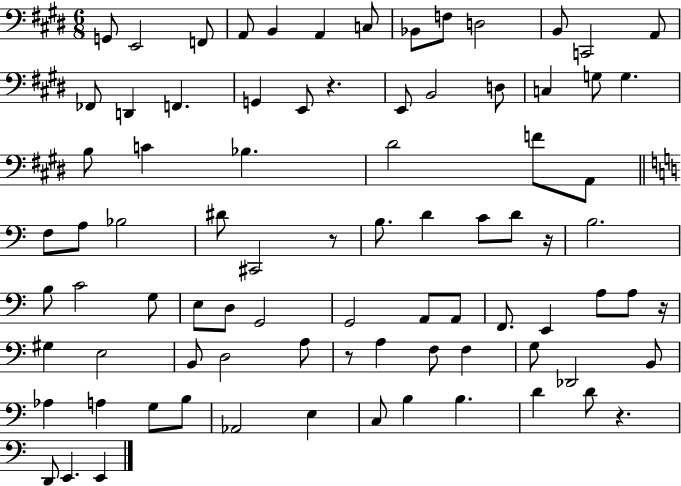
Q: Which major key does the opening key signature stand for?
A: E major